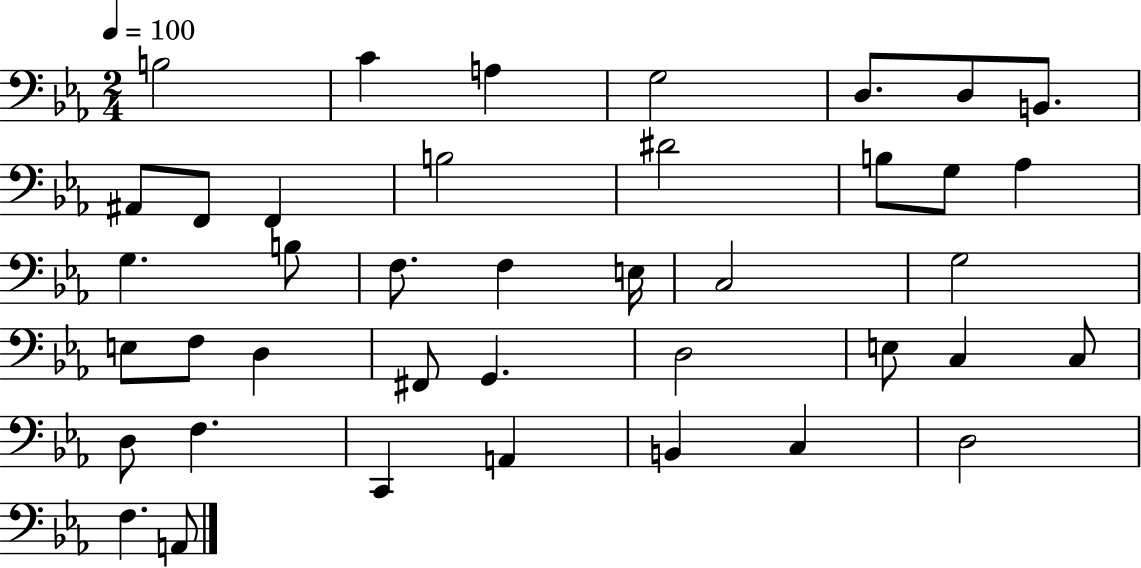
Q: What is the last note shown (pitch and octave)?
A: A2